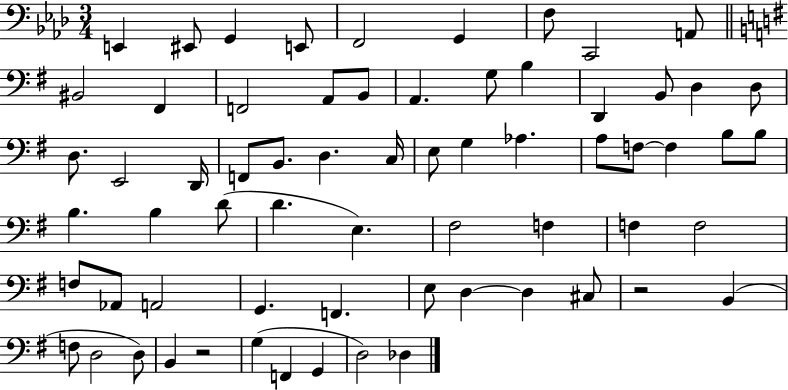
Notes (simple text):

E2/q E#2/e G2/q E2/e F2/h G2/q F3/e C2/h A2/e B#2/h F#2/q F2/h A2/e B2/e A2/q. G3/e B3/q D2/q B2/e D3/q D3/e D3/e. E2/h D2/s F2/e B2/e. D3/q. C3/s E3/e G3/q Ab3/q. A3/e F3/e F3/q B3/e B3/e B3/q. B3/q D4/e D4/q. E3/q. F#3/h F3/q F3/q F3/h F3/e Ab2/e A2/h G2/q. F2/q. E3/e D3/q D3/q C#3/e R/h B2/q F3/e D3/h D3/e B2/q R/h G3/q F2/q G2/q D3/h Db3/q